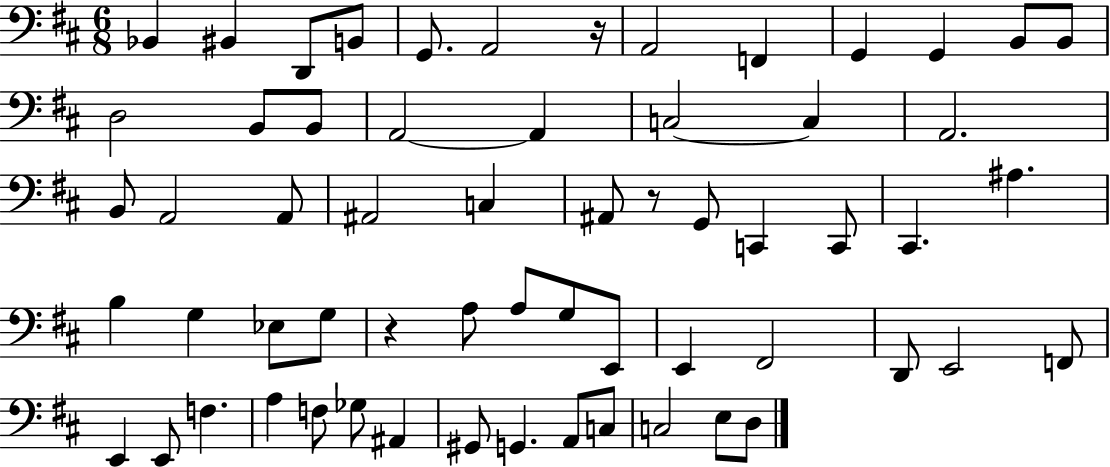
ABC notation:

X:1
T:
M:6/8
L:1/8
K:D clef=bass
_B,,2 ^B,,2 D,, =B,, | G,,3/2 A,,4 z/2 | A,,4 =F,,2 | G,,2 G,,2 B,, B,, |
D,4 B,, B,, | A,,4- A,,2 | =C,4- =C,2 | A,,6 |
B,, A,,4 A,, | ^A,,4 =C,2 | ^A,, z G,, =C,,2 =C,, | C,,3 ^A,3 |
B,2 G,2 _E, G, | z2 A, A, G, E,, | E,,2 F,,4 | D,, E,,4 =F,, |
E,,2 E,, =F,3 | A,2 =F, _G, ^A,,2 | ^G,, =G,,3 A,, =C, | =C,4 E, D, |]